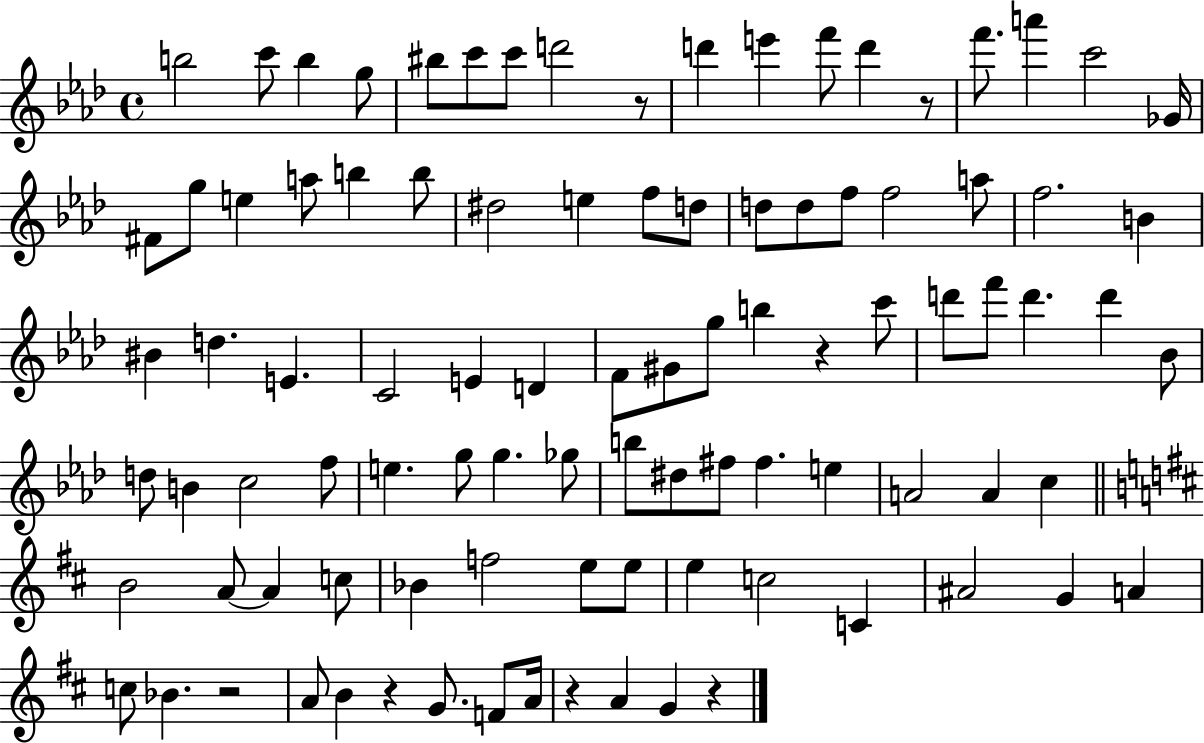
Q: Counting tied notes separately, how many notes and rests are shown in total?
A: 95